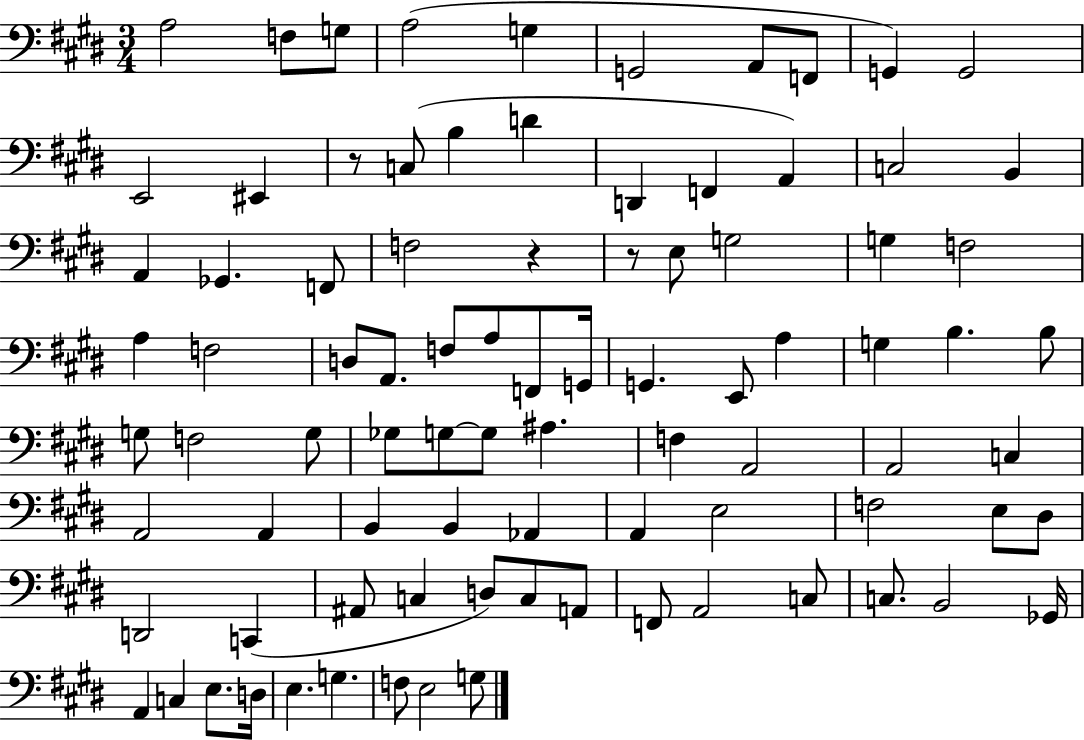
A3/h F3/e G3/e A3/h G3/q G2/h A2/e F2/e G2/q G2/h E2/h E#2/q R/e C3/e B3/q D4/q D2/q F2/q A2/q C3/h B2/q A2/q Gb2/q. F2/e F3/h R/q R/e E3/e G3/h G3/q F3/h A3/q F3/h D3/e A2/e. F3/e A3/e F2/e G2/s G2/q. E2/e A3/q G3/q B3/q. B3/e G3/e F3/h G3/e Gb3/e G3/e G3/e A#3/q. F3/q A2/h A2/h C3/q A2/h A2/q B2/q B2/q Ab2/q A2/q E3/h F3/h E3/e D#3/e D2/h C2/q A#2/e C3/q D3/e C3/e A2/e F2/e A2/h C3/e C3/e. B2/h Gb2/s A2/q C3/q E3/e. D3/s E3/q. G3/q. F3/e E3/h G3/e